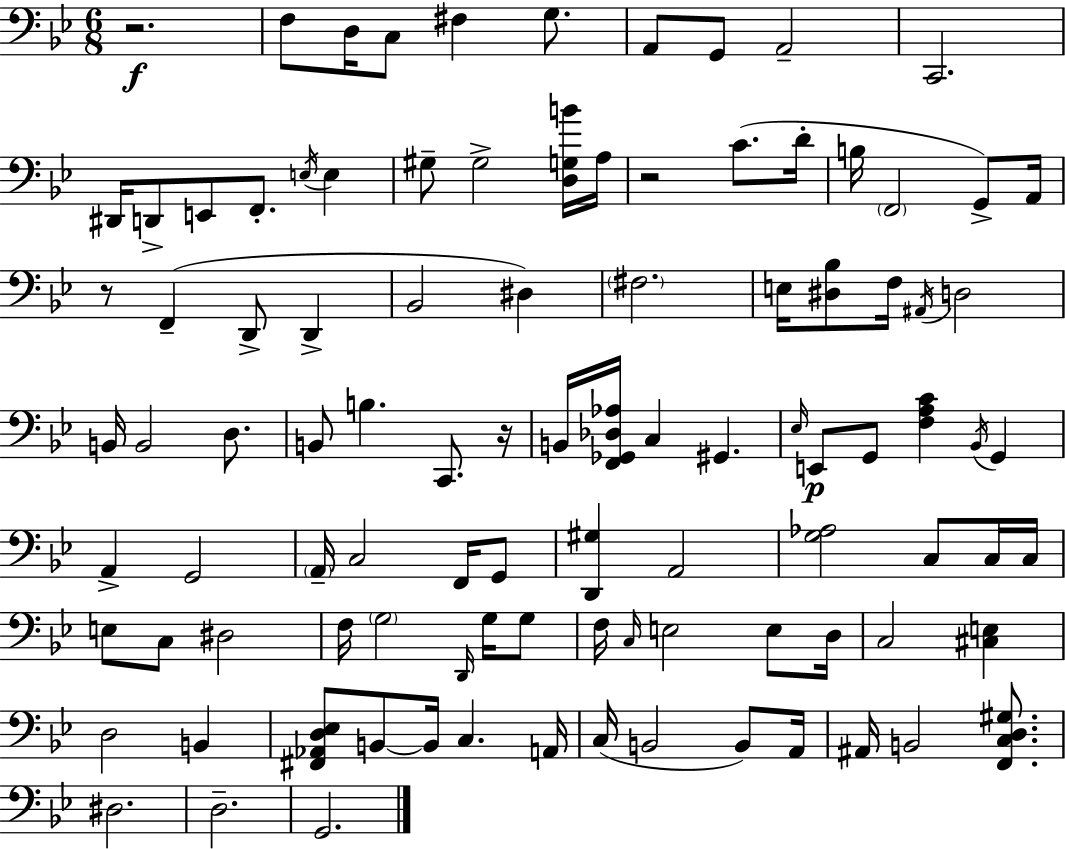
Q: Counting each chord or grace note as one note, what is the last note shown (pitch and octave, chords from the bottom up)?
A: G2